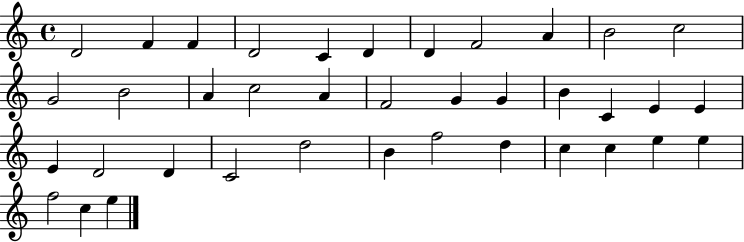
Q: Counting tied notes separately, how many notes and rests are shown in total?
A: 38